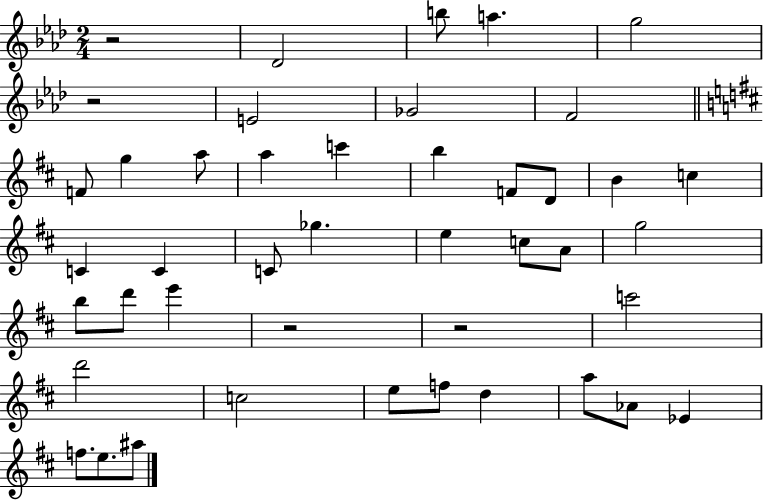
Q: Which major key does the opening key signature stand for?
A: Ab major